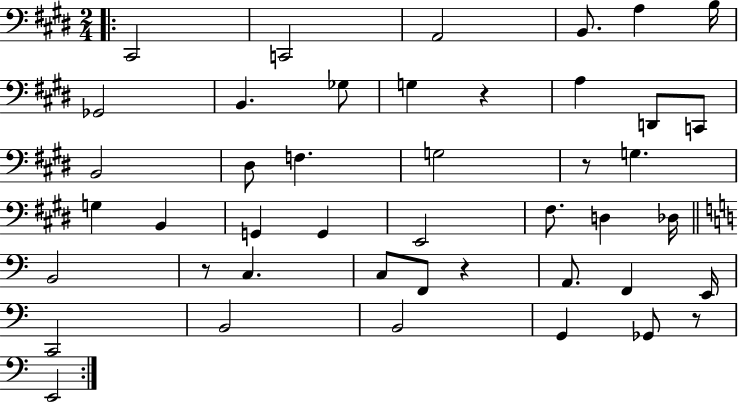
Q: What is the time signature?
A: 2/4